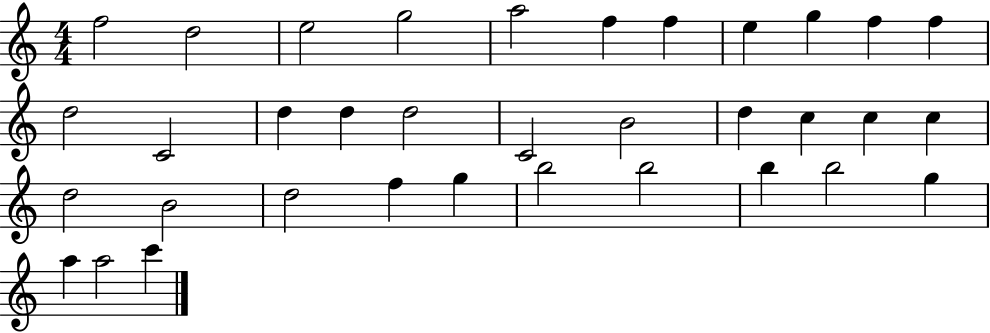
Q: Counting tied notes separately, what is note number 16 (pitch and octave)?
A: D5